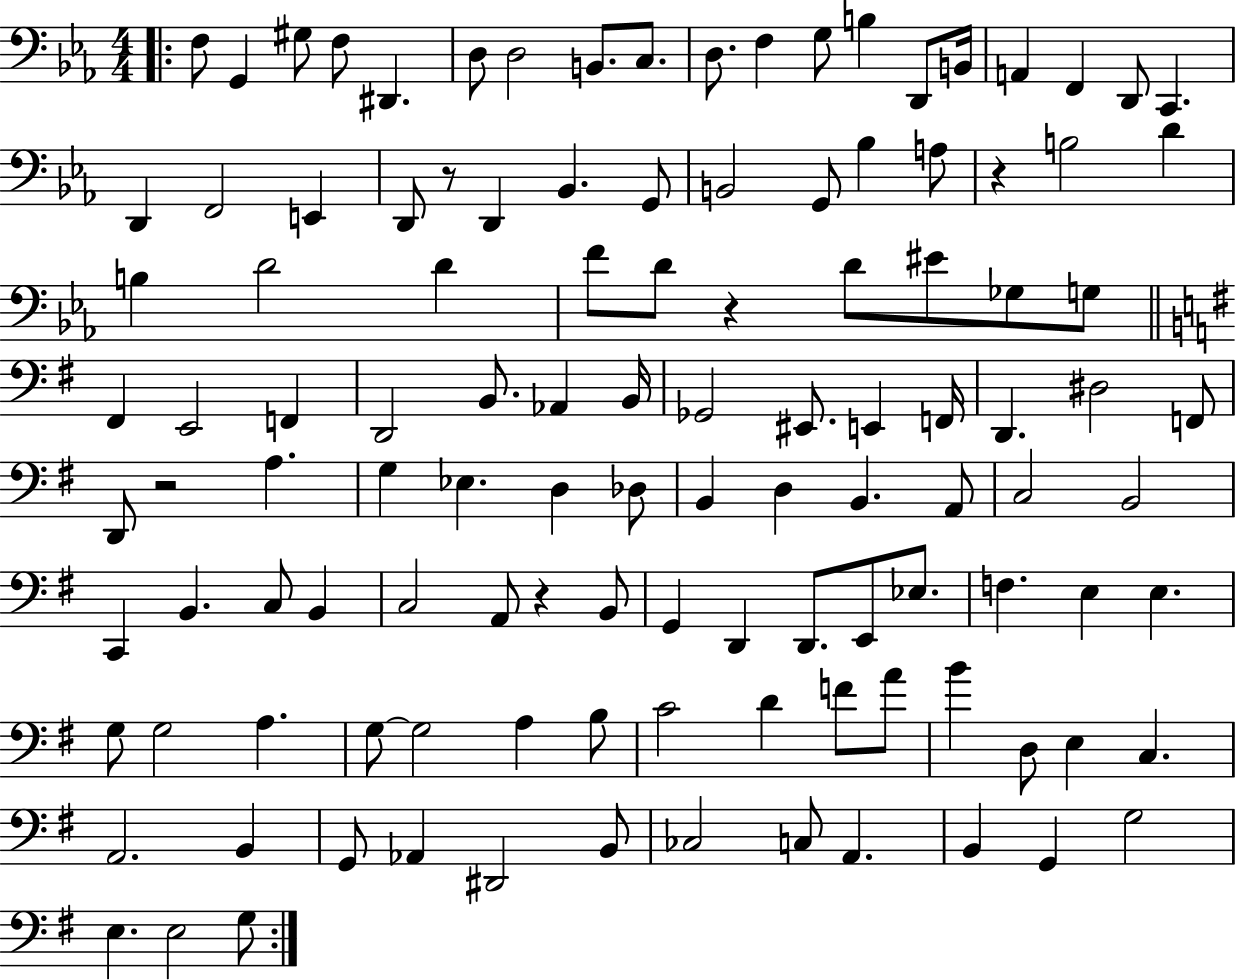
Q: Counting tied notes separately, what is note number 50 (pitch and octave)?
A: E#2